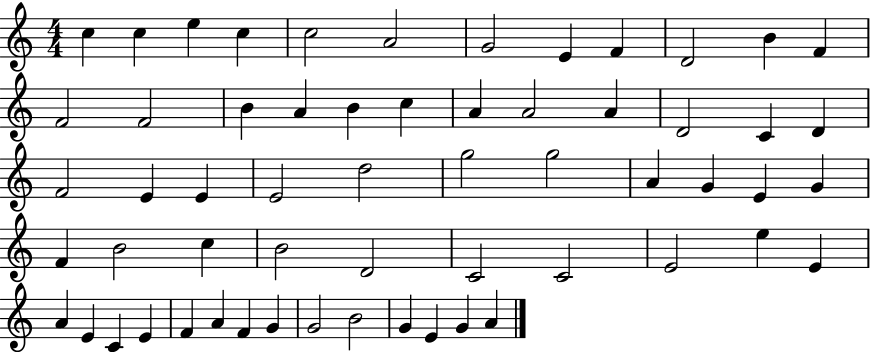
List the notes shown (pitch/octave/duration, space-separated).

C5/q C5/q E5/q C5/q C5/h A4/h G4/h E4/q F4/q D4/h B4/q F4/q F4/h F4/h B4/q A4/q B4/q C5/q A4/q A4/h A4/q D4/h C4/q D4/q F4/h E4/q E4/q E4/h D5/h G5/h G5/h A4/q G4/q E4/q G4/q F4/q B4/h C5/q B4/h D4/h C4/h C4/h E4/h E5/q E4/q A4/q E4/q C4/q E4/q F4/q A4/q F4/q G4/q G4/h B4/h G4/q E4/q G4/q A4/q